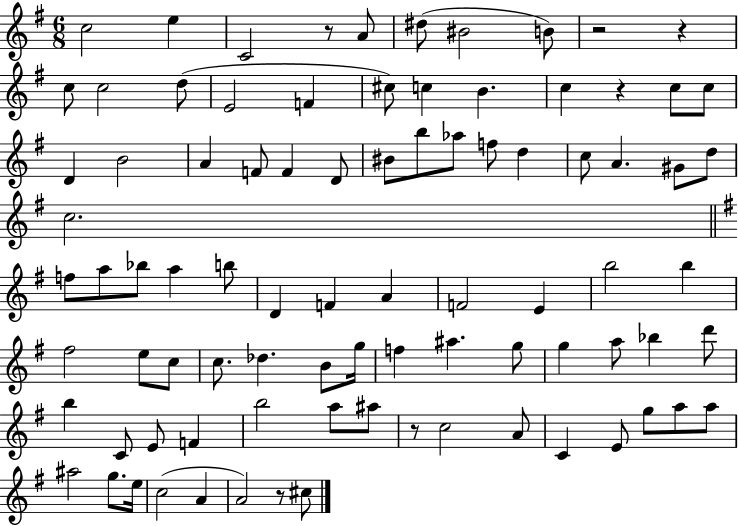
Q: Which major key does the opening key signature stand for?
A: G major